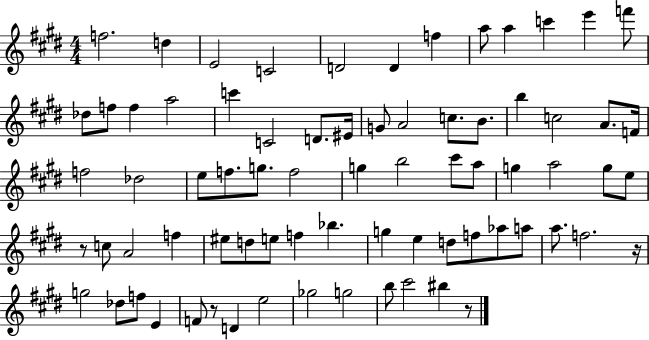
X:1
T:
M:4/4
L:1/8
K:E
=f6 =d2 | E4 =C4 | =D4 =D2 =f2 | a a2 =c'2 e'2 =f' |
_d =f =f2 a4 | =c'2 =C4 =D3/2 ^E/2 | =G A4 =c3/2 B3/2 | b2 =c4 A3/2 =F/2 |
=f4 _d4 | e =f3/2 =g3/2 =f4 | =g2 b4 c' a | =g2 a4 =g e |
z =c A4 =f2 | ^e =d =e =f2 _b3 | =g2 e2 =d =f _a =a | a3/2 =f6 z/2 |
=g4 _d =f E2 | =F z =D2 e4 | _g4 =g4 | b c'4 ^b2 z |]